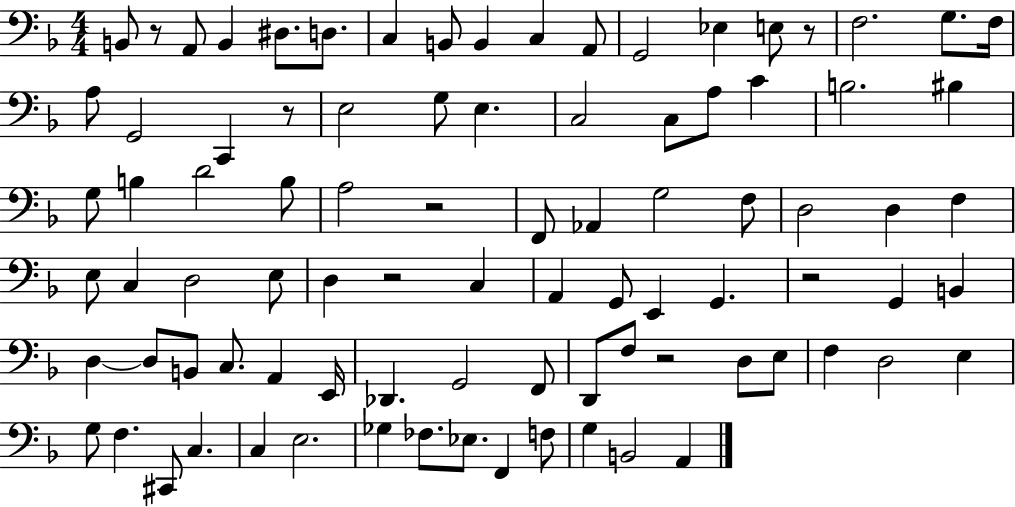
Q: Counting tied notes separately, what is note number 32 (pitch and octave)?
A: B3